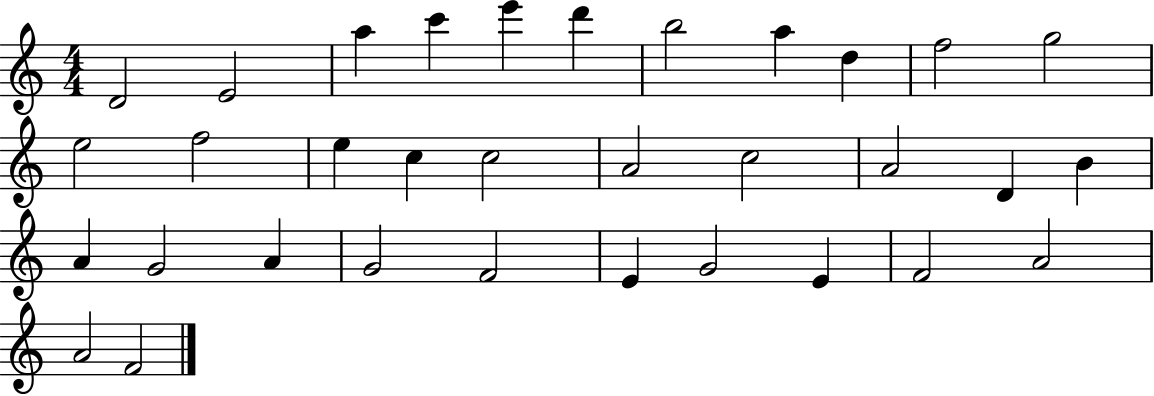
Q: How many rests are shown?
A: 0